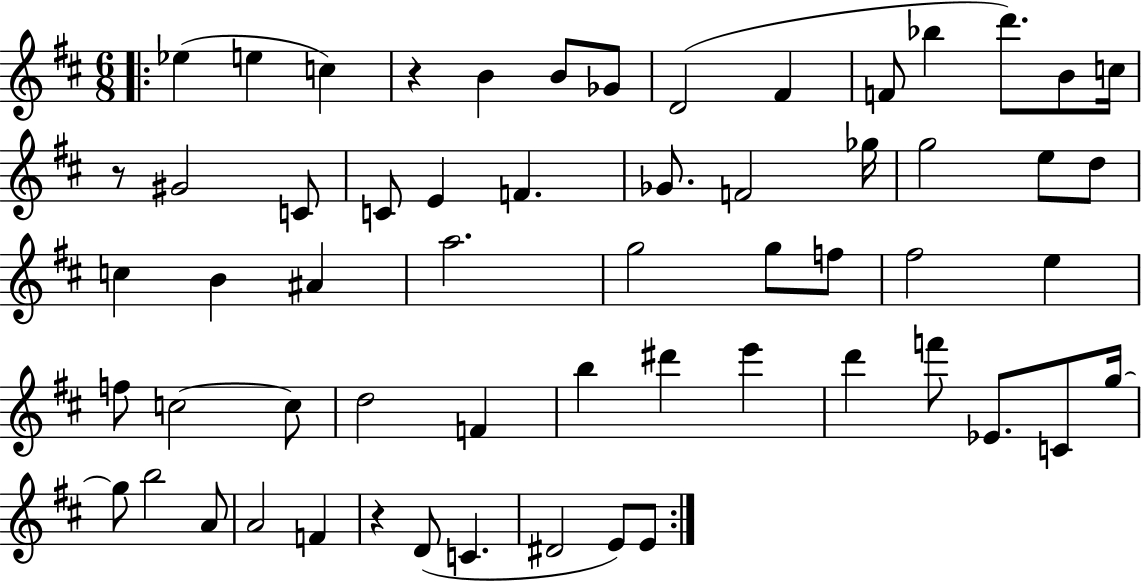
Eb5/q E5/q C5/q R/q B4/q B4/e Gb4/e D4/h F#4/q F4/e Bb5/q D6/e. B4/e C5/s R/e G#4/h C4/e C4/e E4/q F4/q. Gb4/e. F4/h Gb5/s G5/h E5/e D5/e C5/q B4/q A#4/q A5/h. G5/h G5/e F5/e F#5/h E5/q F5/e C5/h C5/e D5/h F4/q B5/q D#6/q E6/q D6/q F6/e Eb4/e. C4/e G5/s G5/e B5/h A4/e A4/h F4/q R/q D4/e C4/q. D#4/h E4/e E4/e